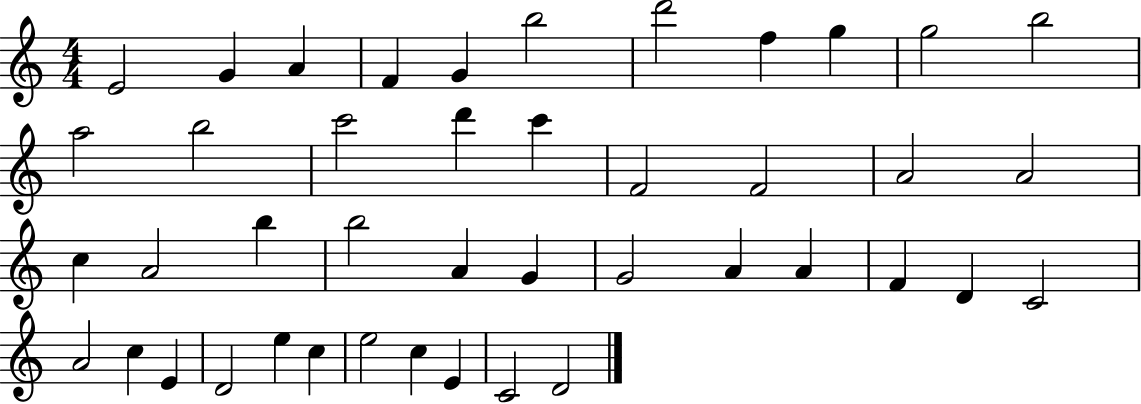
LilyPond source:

{
  \clef treble
  \numericTimeSignature
  \time 4/4
  \key c \major
  e'2 g'4 a'4 | f'4 g'4 b''2 | d'''2 f''4 g''4 | g''2 b''2 | \break a''2 b''2 | c'''2 d'''4 c'''4 | f'2 f'2 | a'2 a'2 | \break c''4 a'2 b''4 | b''2 a'4 g'4 | g'2 a'4 a'4 | f'4 d'4 c'2 | \break a'2 c''4 e'4 | d'2 e''4 c''4 | e''2 c''4 e'4 | c'2 d'2 | \break \bar "|."
}